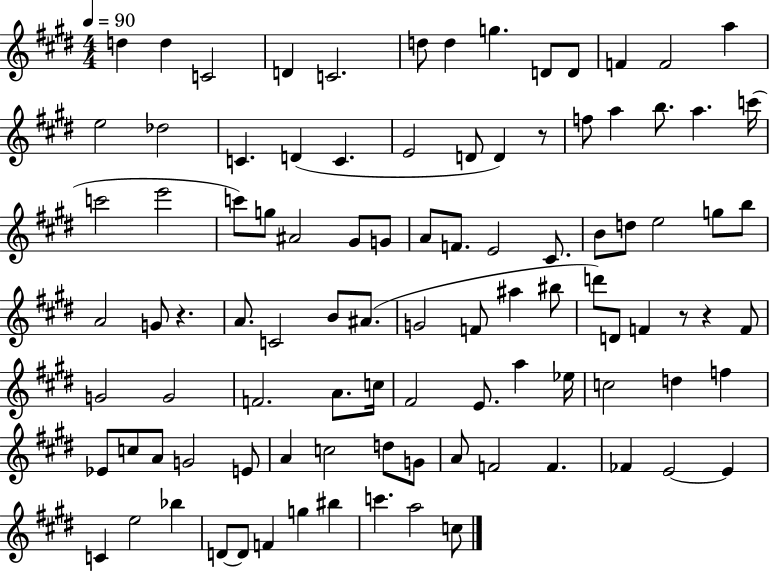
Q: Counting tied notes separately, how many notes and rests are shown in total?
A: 98